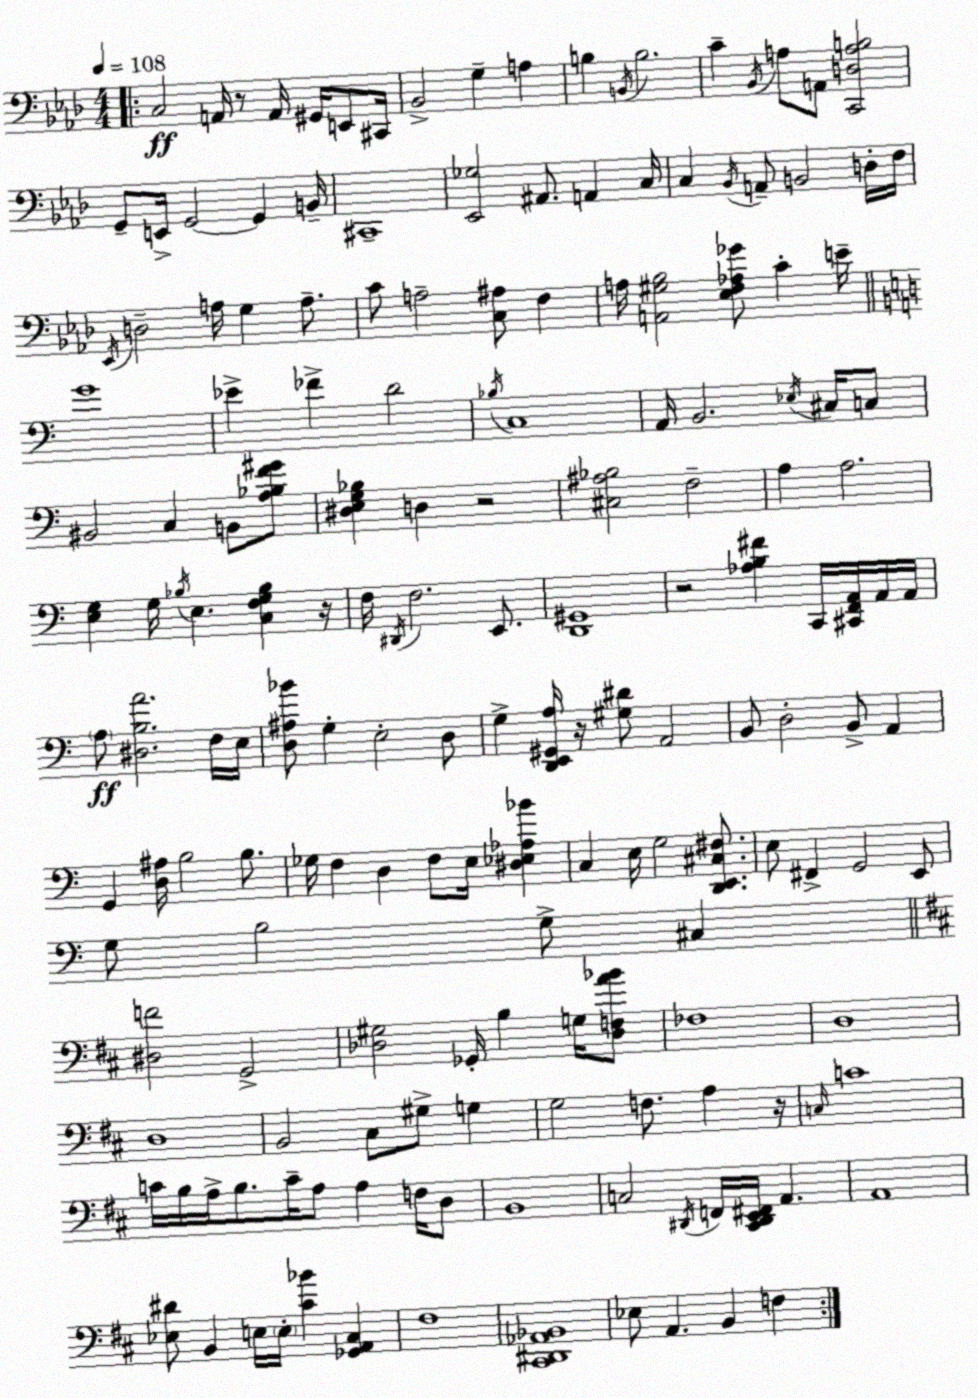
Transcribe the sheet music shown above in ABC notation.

X:1
T:
M:4/4
L:1/8
Q:1/4=108
K:Ab clef=bass
|: !ff!C,4 =A,,/2 z =A,,/2 ^G,,/2 =E,, ^C,,/2 | !accent!B,,4 !tenuto!G,2 =A,2 | =B,2 {/=B,,/2} =B,6 | !tenuto!C2 {/B,,/2} =A, =A,, [C,,=D,=A,=B,]4 |
!tenuto!G,, !accent!=E,,/2 G,,4- G,,2 !tenuto!=B,,/2 | !tenuto!^C,,8 | [E,,_G,]4 ^A,,3/2 =A,,2 C,/2 | C,2 {/B,,/2} !tenuto!=A,, =B,,4 .=D,/2 F,/2 |
{/E,,/2} !tenuto!=D,4 =A,/2 G,2 !tenuto!=A,3/2 | C !tenuto!=A,4 [C,^A,] F,2 | =A,/2 [=A,,^G,B,]4 [E,F,_A,_G] .C2 !tenuto!=E/2 ||
K:C clef=bass
G8 | !accent!_E2 !accent!_F2 D4 | {/_B,/2} C,8 | A,,/2 B,,6 {/_E,/2} ^C,/2 =C, |
^B,,4 C,2 =B,, [A,_B,F^G] | [^D,E,G,_B,]2 =D,2 z4 | [^C,^A,_B,]4 !tenuto!F,4 | A,2 A,6 |
[E,G,]2 G,/2 {/_B,/2} E,3 [C,F,G,_B,]2 z/2 | F,/2 {/^D,,/2} F,6 E,,3/2 | [D,,^G,,]8 | z4 [_A,B,^F]2 C,,/2 [^C,,=F,,=A,,]/2 =A,,/2 =A,,/2 |
!ff!A, [^D,B,A]6 F,/2 E,/2 | [D,^A,_B] .G,2 .E,4 D, | !accent!G,2 [D,,E,,^G,,A,]/2 z/2 [^G,^D] A,,4 | B,, .D,4 !accent!B,, A,,2 |
G,,2 [D,^A,]/2 B,4 B,3/2 | _G,/2 F,2 D,2 F, E,/2 [^D,_E,_A,_B]2 | C,2 E,/2 G,4 [D,,E,,^C,^F,]3/2 | E, !accent!^F,,2 G,,4 E,, |
G, B,4 !accent!G, ^C,2 ||
K:D clef=bass
[^D,=F]4 !accent!G,,4 | [_D,^G,]4 ._G,,/2 B,2 =G,/2 [_D,=F,A_B] | _F,8 | D,8 |
D,8 | B,,4 C, !accent!^G, =G,2 | G,4 =F,3/2 A,2 z/2 | {=C,/2} =C8 |
=C/2 B,/2 !accent!A,/2 B,3/2 !tenuto!=C/2 A, A,2 =F,/2 D, | B,,8 | =C,4 {/^D,,/2} =F,,/2 [^C,,^D,,E,,^F,,]/2 A,,3 | A,,8 |
[_E,^D] B,,2 =E,/2 .=E,/2 [C_B]2 [_G,,A,,C,]2 | F,8 | [C,,^D,,_A,,_B,,]8 | _E, A,,3 B,,2 =F,2 :|